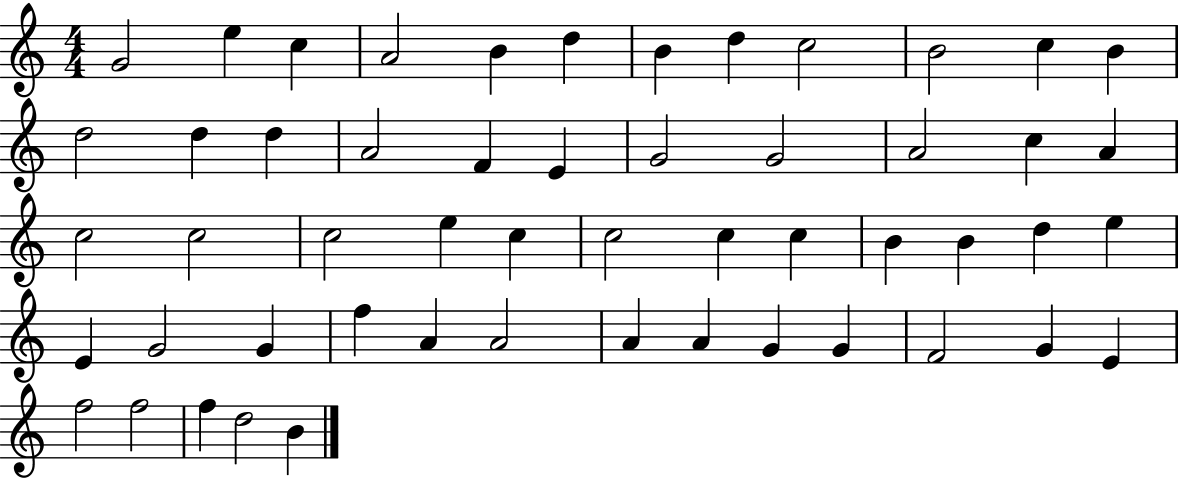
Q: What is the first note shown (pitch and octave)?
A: G4